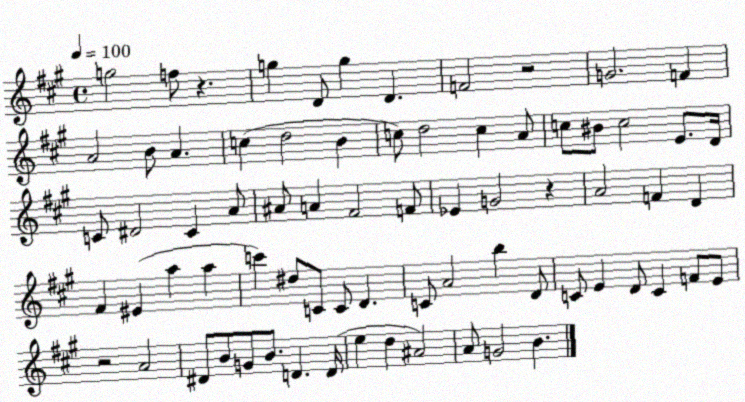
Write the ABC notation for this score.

X:1
T:
M:C
L:1/8
Q:1/4=100
K:A
=g4 =f z3 | =g2 D =g2 D3 | =F4 z4 | =G6 =F2 |
A4 B A3 | (=c2 d4 B2 | =c) d4 =c2 A | =c ^B =c4 E3/2 D/2 |
=C ^D4 =C2 A | ^A =A2 F4 =F | _E2 =G4 z2 | A4 =F2 D2 |
F2 (^E2 a2 a2 | =c'2) ^d =C =C =D3 | =C A4 b2 D | =C E2 D =C2 =F E |
z4 A4 | ^D B =G B3/2 =D3 (=D/2 | e2 d2 ^A4) | A =G4 B3 |]